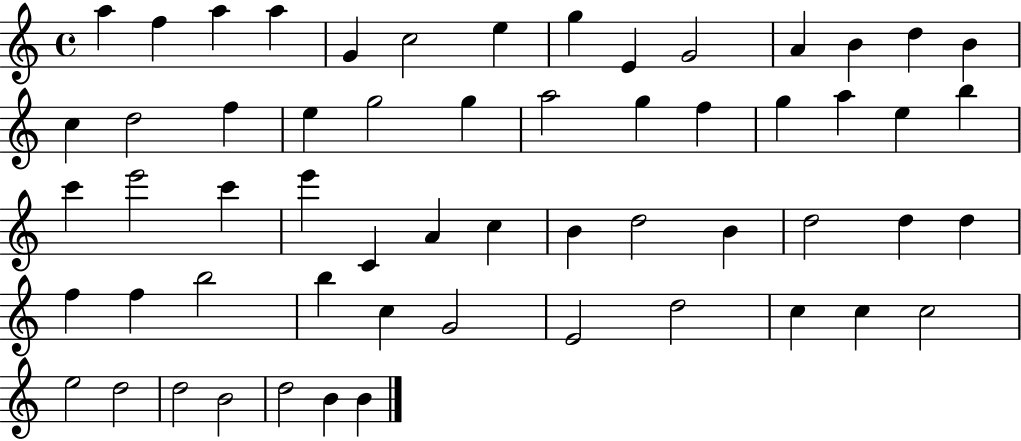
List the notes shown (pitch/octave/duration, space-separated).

A5/q F5/q A5/q A5/q G4/q C5/h E5/q G5/q E4/q G4/h A4/q B4/q D5/q B4/q C5/q D5/h F5/q E5/q G5/h G5/q A5/h G5/q F5/q G5/q A5/q E5/q B5/q C6/q E6/h C6/q E6/q C4/q A4/q C5/q B4/q D5/h B4/q D5/h D5/q D5/q F5/q F5/q B5/h B5/q C5/q G4/h E4/h D5/h C5/q C5/q C5/h E5/h D5/h D5/h B4/h D5/h B4/q B4/q